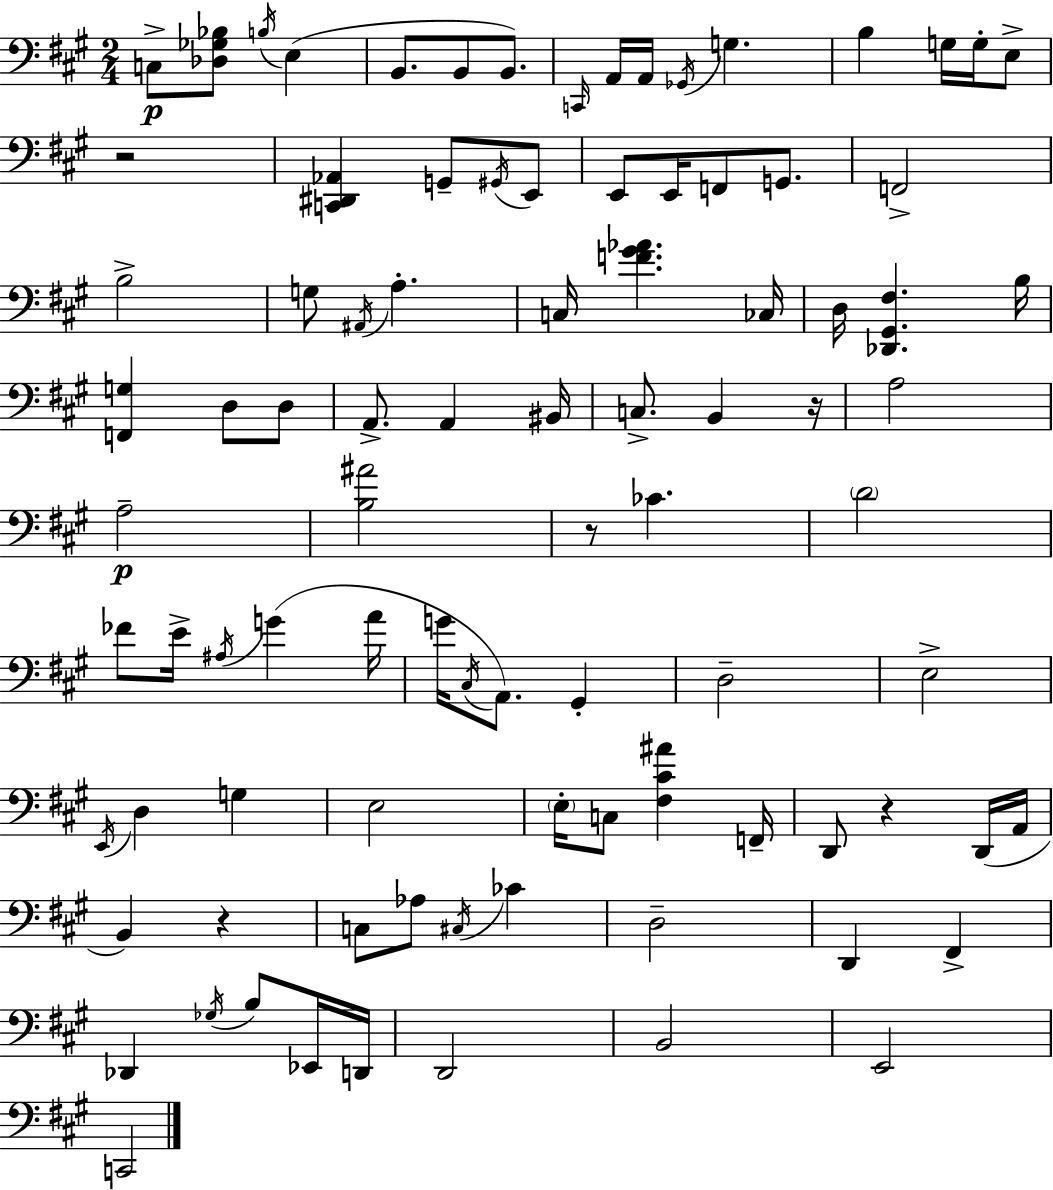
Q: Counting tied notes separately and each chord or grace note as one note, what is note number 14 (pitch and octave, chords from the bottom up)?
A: G3